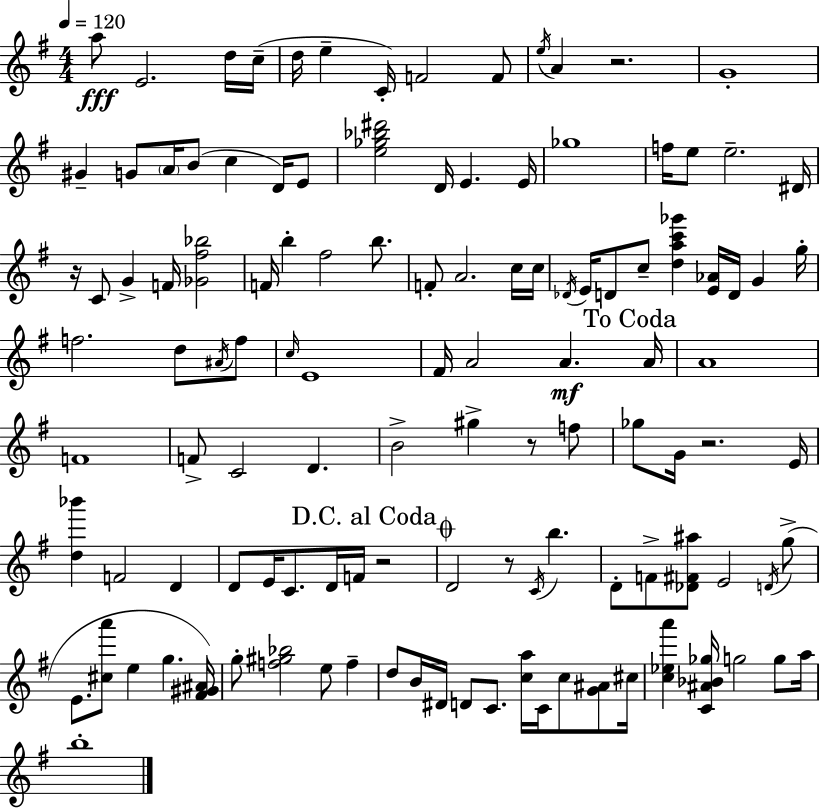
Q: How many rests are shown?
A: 6